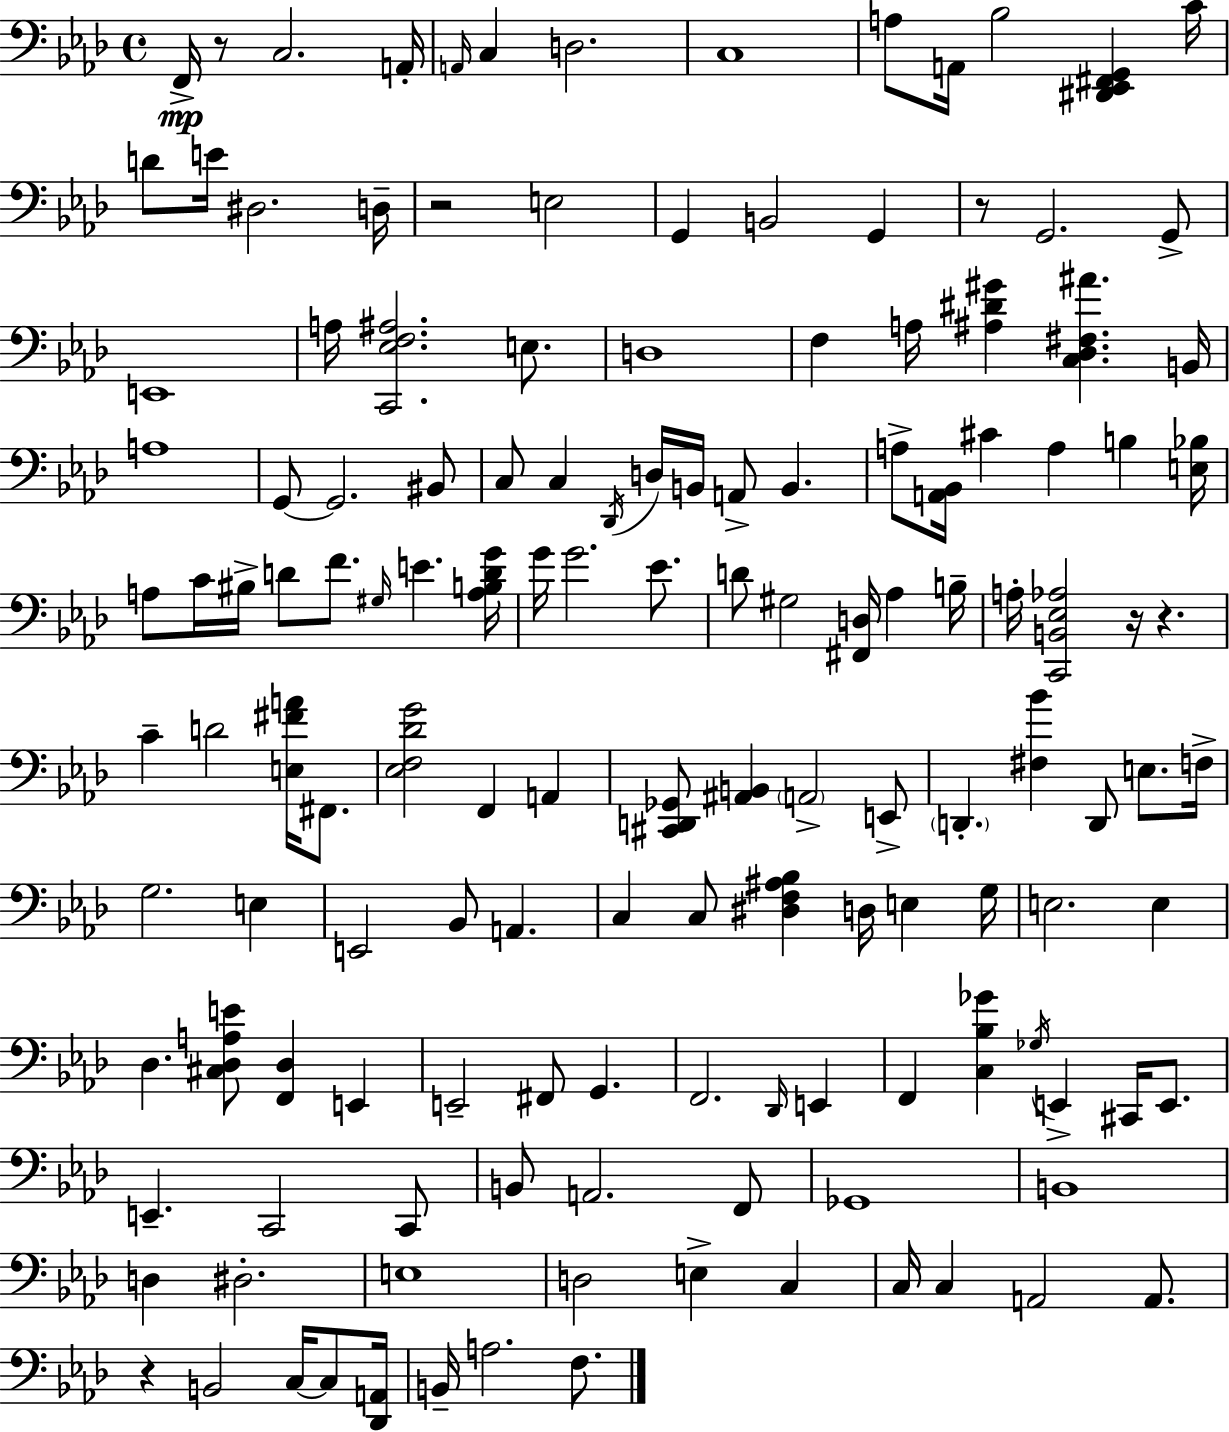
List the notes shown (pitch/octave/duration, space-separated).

F2/s R/e C3/h. A2/s {A2/s} C3/q D3/h. C3/w A3/e A2/s Bb3/h [D#2,Eb2,F#2,G2]/q C4/s D4/e E4/s D#3/h. D3/s R/h E3/h G2/q B2/h G2/q R/e G2/h. G2/e E2/w A3/s [C2,Eb3,F3,A#3]/h. E3/e. D3/w F3/q A3/s [A#3,D#4,G#4]/q [C3,Db3,F#3,A#4]/q. B2/s A3/w G2/e G2/h. B#2/e C3/e C3/q {Db2/s} D3/s B2/s A2/e B2/q. A3/e [A2,Bb2]/s C#4/q A3/q B3/q [E3,Bb3]/s A3/e C4/s B#3/s D4/e F4/e. {G#3/s} E4/q. [A3,B3,D4,G4]/s G4/s G4/h. Eb4/e. D4/e G#3/h [F#2,D3]/s Ab3/q B3/s A3/s [C2,B2,Eb3,Ab3]/h R/s R/q. C4/q D4/h [E3,F#4,A4]/s F#2/e. [Eb3,F3,Db4,G4]/h F2/q A2/q [C#2,D2,Gb2]/e [A#2,B2]/q A2/h E2/e D2/q. [F#3,Bb4]/q D2/e E3/e. F3/s G3/h. E3/q E2/h Bb2/e A2/q. C3/q C3/e [D#3,F3,A#3,Bb3]/q D3/s E3/q G3/s E3/h. E3/q Db3/q. [C#3,Db3,A3,E4]/e [F2,Db3]/q E2/q E2/h F#2/e G2/q. F2/h. {Db2/s} E2/q F2/q [C3,Bb3,Gb4]/q {Gb3/s} E2/q C#2/s E2/e. E2/q. C2/h C2/e B2/e A2/h. F2/e Gb2/w B2/w D3/q D#3/h. E3/w D3/h E3/q C3/q C3/s C3/q A2/h A2/e. R/q B2/h C3/s C3/e [Db2,A2]/s B2/s A3/h. F3/e.